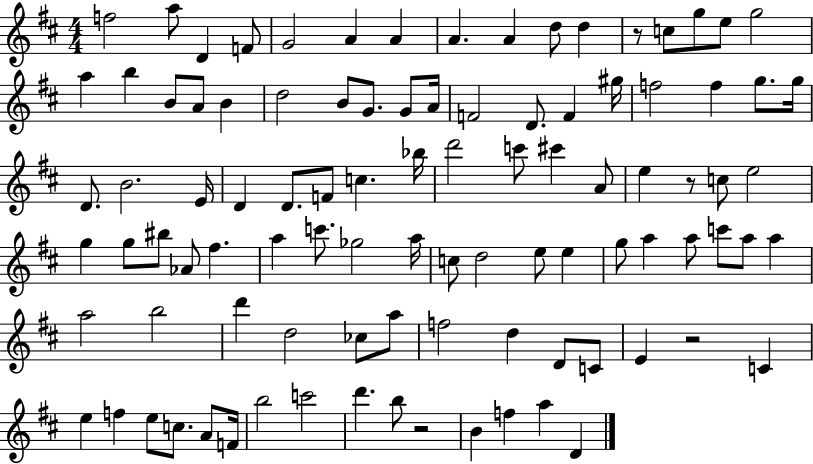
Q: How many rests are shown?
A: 4